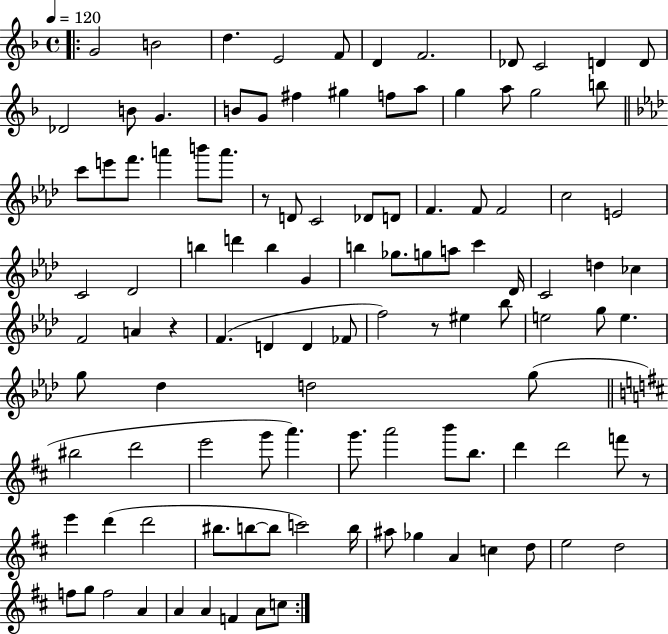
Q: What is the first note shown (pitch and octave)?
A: G4